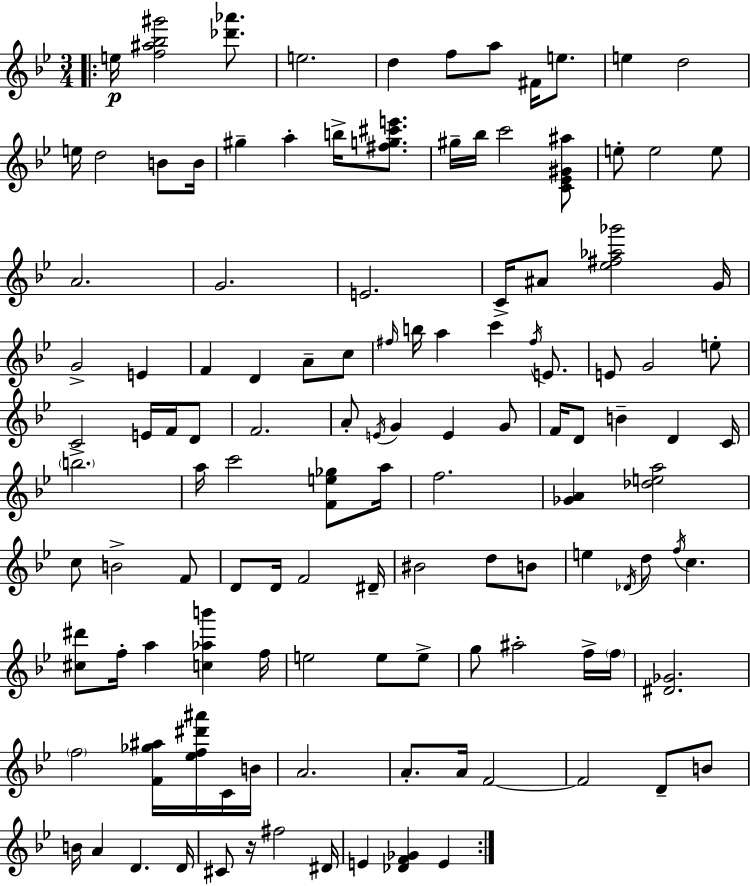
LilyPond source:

{
  \clef treble
  \numericTimeSignature
  \time 3/4
  \key bes \major
  \repeat volta 2 { \bar ".|:" e''16\p <f'' ais'' bes'' gis'''>2 <des''' aes'''>8. | e''2. | d''4 f''8 a''8 fis'16 e''8. | e''4 d''2 | \break e''16 d''2 b'8 b'16 | gis''4-- a''4-. b''16-> <fis'' g'' cis''' e'''>8. | gis''16-- bes''16 c'''2 <c' ees' gis' ais''>8 | e''8-. e''2 e''8 | \break a'2. | g'2. | e'2. | c'16-> ais'8 <ees'' fis'' aes'' ges'''>2 g'16 | \break g'2-> e'4 | f'4 d'4 a'8-- c''8 | \grace { fis''16 } b''16 a''4 c'''4 \acciaccatura { fis''16 } e'8. | e'8 g'2 e''8-. | \break c'2 e'16 f'16 d'8 | f'2. | a'8-. \acciaccatura { e'16 } g'4 e'4 g'8 | f'16 d'8 b'4-- d'4 c'16 | \break \parenthesize b''2.-> | a''16 c'''2 <f' e'' ges''>8 a''16 | f''2. | <ges' a'>4 <des'' e'' a''>2 | \break c''8 b'2-> f'8 | d'8 d'16 f'2 dis'16-- | bis'2 d''8 b'8 | e''4 \acciaccatura { des'16 } d''8 \acciaccatura { f''16 } c''4. | \break <cis'' dis'''>8 f''16-. a''4 <c'' aes'' b'''>4 f''16 | e''2 e''8 e''8-> | g''8 ais''2-. f''16-> \parenthesize f''16 | <dis' ges'>2. | \break \parenthesize f''2 <f' ges'' ais''>16 <ees'' f'' dis''' ais'''>16 c'16 b'16 | a'2. | a'8.-. a'16 f'2~ | f'2 d'8-- b'8 | \break b'16 a'4 d'4. d'16 | cis'8 r16 fis''2 dis'16 | e'4 <des' f' ges'>4 e'4 | }
}